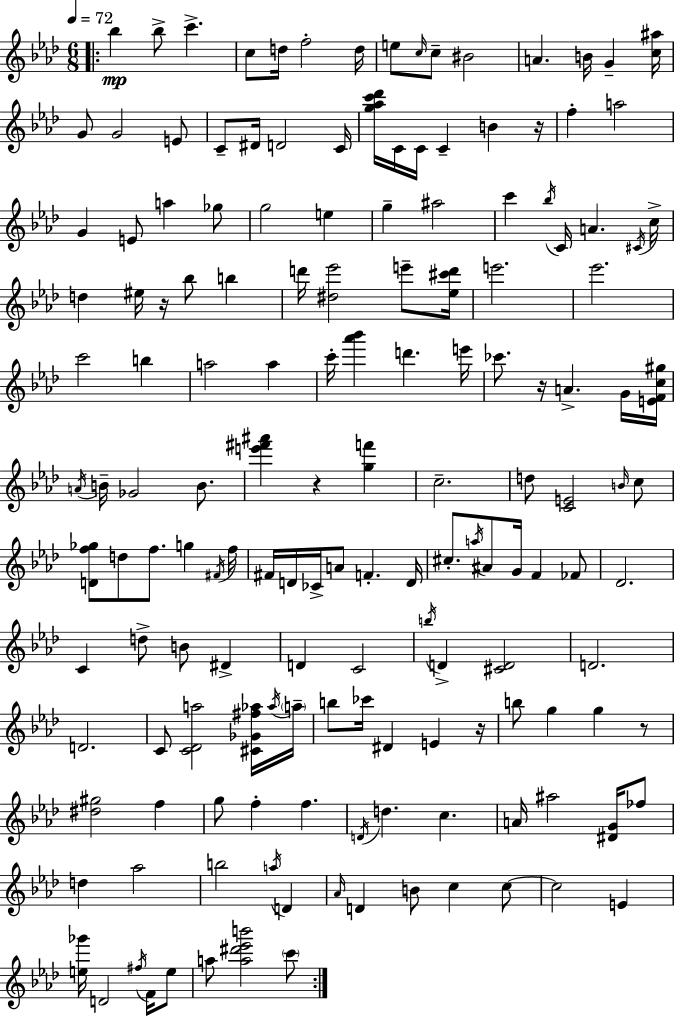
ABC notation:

X:1
T:
M:6/8
L:1/8
Q:1/4=72
K:Fm
|: !mp!b2 !accent!b !accent!c'3 | c =d/2 .f4 =d/2 | =e {c/2} !tenuto!c ^B4 | =A3 =B/2 !tenuto!G2 [c^a]/2 |
G G4 =E | !tenuto!C ^D/2 =D4 C/2 | [gac'd']/2 C/2 C/2 !tenuto!C2 =B2 z/2 | .f2 =a4 |
G2 =E =a2 _g | g4 =e2 | !tenuto!g2 ^a4 | c'2 {/b/2} C/2 =A3 {/^C/2} !accent!=c/2 |
=d2 ^e/2 z/2 b =b2 | =d'/2 [^de']4 !tenuto!=e' [_e^c'=d']/2 | =e'6 | e'6 |
c'4 =b2 | =a4 =a2 | .c'/2 [a'b']2 =d'3 =e'/2 | _c'3/2 z/2 !accent!=A3 G/2 [=EF=c^g]/2 |
{/=A/2} !tenuto!=B/2 _G4 =B3/2 | [=e'^f'^a']2 z2 [g=f']2 | !tenuto!c6 | =d [C=E]4 {=B/2} c |
[=Df_g] =d f3/2 =g2 {/^F/2} =f/2 | ^F/2 =D/2 !accent!_C/2 =A .=F3 =D/2 | .^c3/2 {/=a/2} ^A G/2 F2 _F | D6 |
C2 !accent!=d =B !accent!^D2 | =D2 C4 | {/=b/2} !accent!=D2 [^C=D]4 | =D6 |
=D6 | C [CD=a]4 [^C_G^f_a]/2 {/_a/2} !tenuto!=a/2 | =b _c'/2 ^D2 =E2 z/2 | =b g2 g2 z |
[^d^g]4 f2 | g .f2 f3 | {/=D/2} =d3 c3 | =A/2 ^a4 [^DG]/2 _f |
=d2 a4 | =b4 {/=a/2} =D2 | {A/2} =D2 =B c2 c- | c4 =E2 |
[=e_g']/2 =D4 {/^f/2} =F/2 =e | =a [=a^d'e'=b']4 c' :|